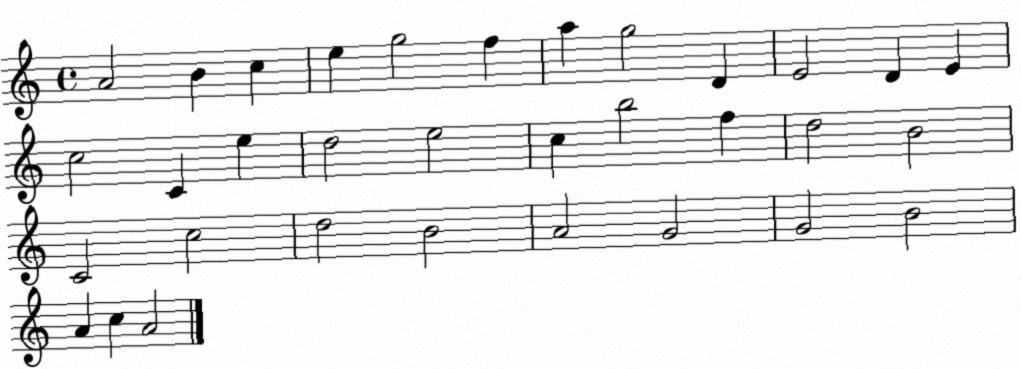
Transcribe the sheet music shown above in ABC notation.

X:1
T:
M:C
L:1/8
K:C
A4 B2 c2 | e2 g4 f2 | a2 g4 D2 | E4 D2 E2 |
c4 C2 e2 | d4 e4 | c2 b4 f2 | d4 B4 |
C4 c4 | d4 B4 | A4 G4 | G4 B4 |
A2 c2 A4 |]